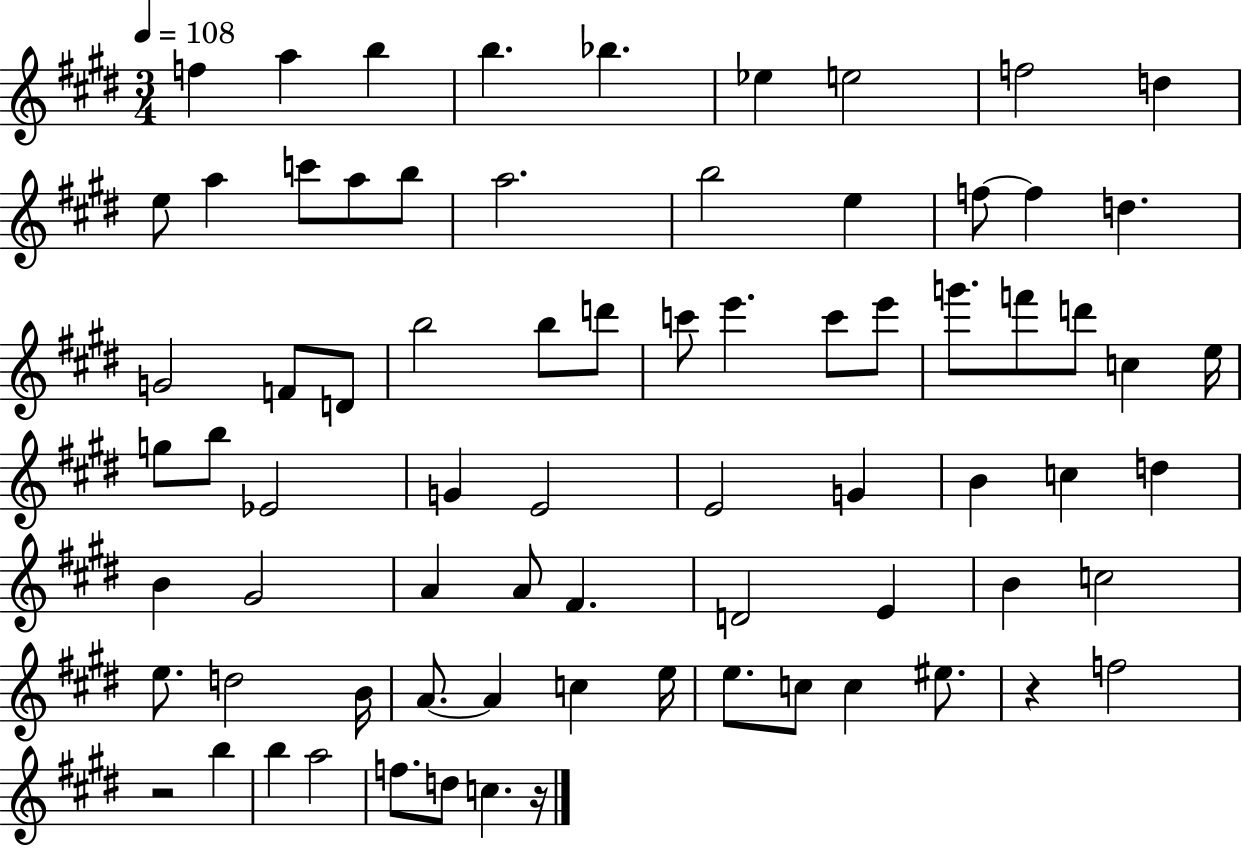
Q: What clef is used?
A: treble